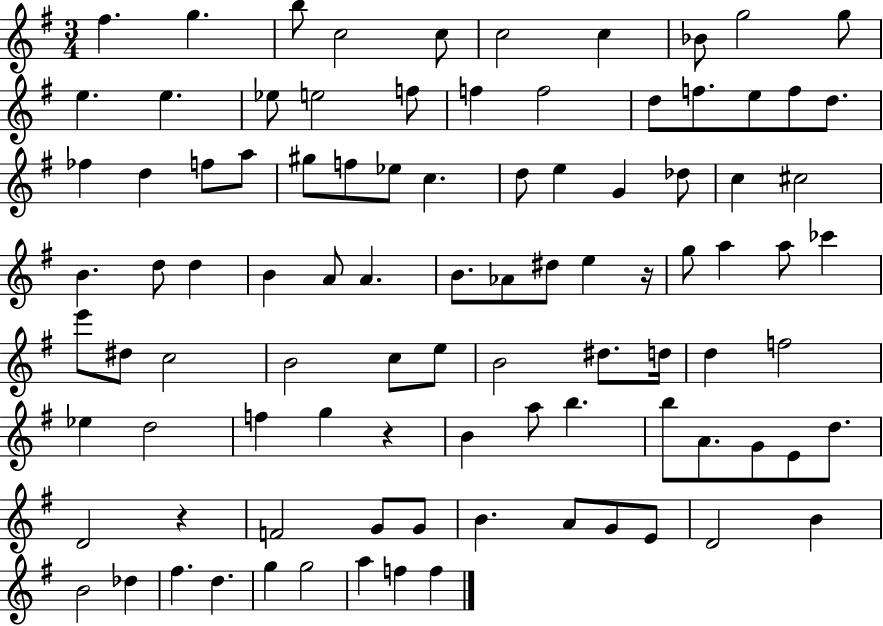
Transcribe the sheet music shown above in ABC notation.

X:1
T:
M:3/4
L:1/8
K:G
f3 g3 | b c4 c | c4 c2 | _B g4 g |
e3 e3 | _e =e4 =f | =f2 =f4 | d =f3/2 e =f d3/2 |
_f2 d2 =f a | ^g =f _e c3 | d e2 G2 _d | c2 ^c4 |
B3 d d2 | B2 A A3 | B3/2 _A ^d e2 z/2 | g a2 a _c'2 |
e' ^d c4 | B4 c e | B4 ^d3/2 =d/2 | d2 =f4 |
_e2 d4 | =f2 g2 z2 | B2 a b3 | b A3/2 G E d3/2 |
D4 z2 | =F4 G G | B3 A G E | D4 B2 |
B4 _d2 | f3 d3 | g2 g4 | a2 =f2 =f2 |]